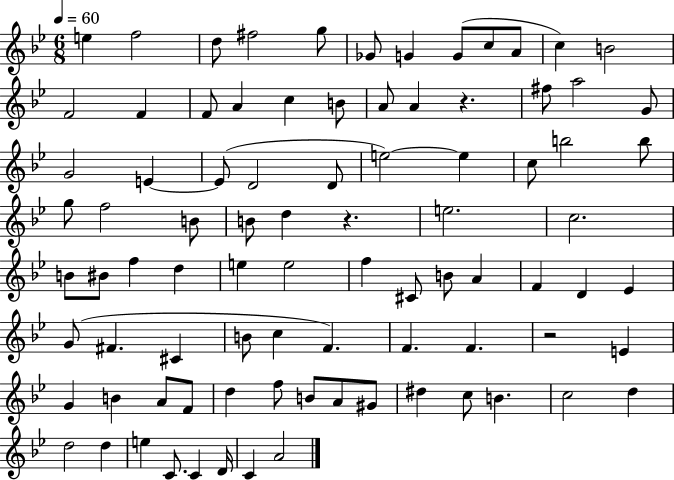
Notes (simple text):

E5/q F5/h D5/e F#5/h G5/e Gb4/e G4/q G4/e C5/e A4/e C5/q B4/h F4/h F4/q F4/e A4/q C5/q B4/e A4/e A4/q R/q. F#5/e A5/h G4/e G4/h E4/q E4/e D4/h D4/e E5/h E5/q C5/e B5/h B5/e G5/e F5/h B4/e B4/e D5/q R/q. E5/h. C5/h. B4/e B#4/e F5/q D5/q E5/q E5/h F5/q C#4/e B4/e A4/q F4/q D4/q Eb4/q G4/e F#4/q. C#4/q B4/e C5/q F4/q. F4/q. F4/q. R/h E4/q G4/q B4/q A4/e F4/e D5/q F5/e B4/e A4/e G#4/e D#5/q C5/e B4/q. C5/h D5/q D5/h D5/q E5/q C4/e. C4/q D4/s C4/q A4/h